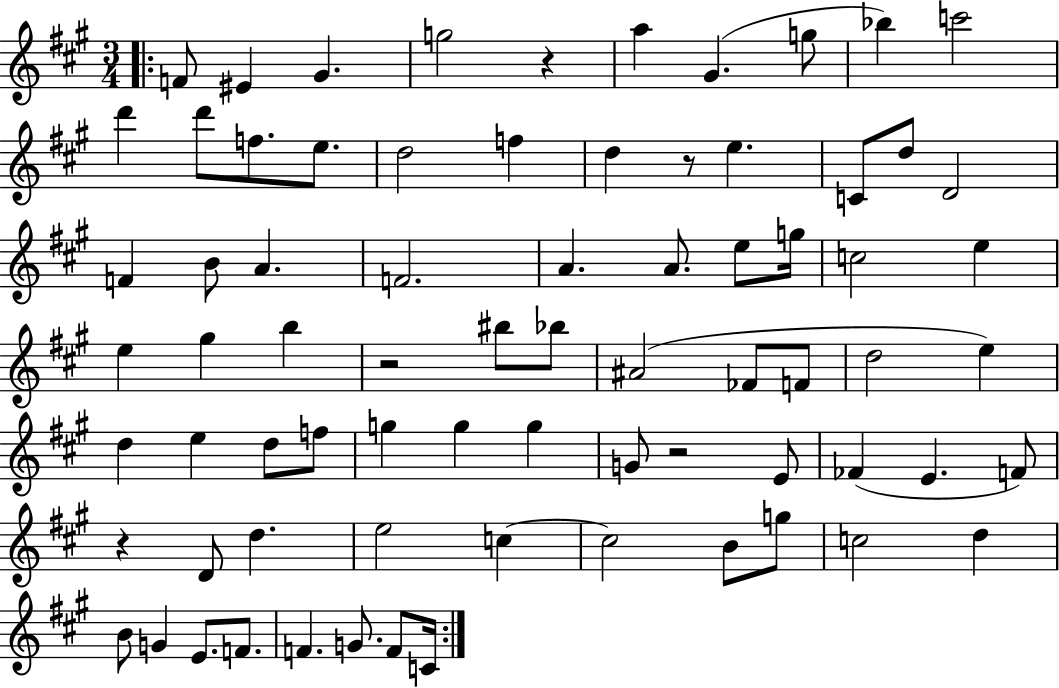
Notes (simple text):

F4/e E#4/q G#4/q. G5/h R/q A5/q G#4/q. G5/e Bb5/q C6/h D6/q D6/e F5/e. E5/e. D5/h F5/q D5/q R/e E5/q. C4/e D5/e D4/h F4/q B4/e A4/q. F4/h. A4/q. A4/e. E5/e G5/s C5/h E5/q E5/q G#5/q B5/q R/h B#5/e Bb5/e A#4/h Fb4/e F4/e D5/h E5/q D5/q E5/q D5/e F5/e G5/q G5/q G5/q G4/e R/h E4/e Fb4/q E4/q. F4/e R/q D4/e D5/q. E5/h C5/q C5/h B4/e G5/e C5/h D5/q B4/e G4/q E4/e. F4/e. F4/q. G4/e. F4/e C4/s